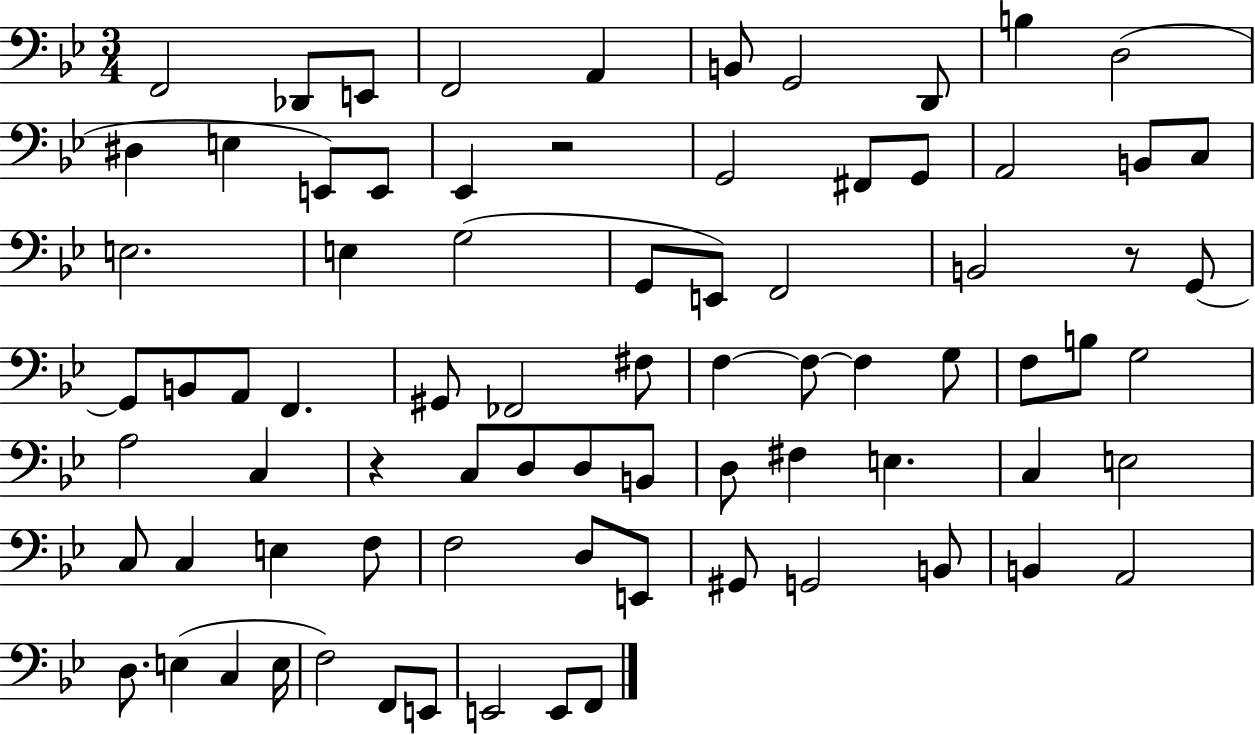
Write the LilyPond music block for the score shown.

{
  \clef bass
  \numericTimeSignature
  \time 3/4
  \key bes \major
  f,2 des,8 e,8 | f,2 a,4 | b,8 g,2 d,8 | b4 d2( | \break dis4 e4 e,8) e,8 | ees,4 r2 | g,2 fis,8 g,8 | a,2 b,8 c8 | \break e2. | e4 g2( | g,8 e,8) f,2 | b,2 r8 g,8~ | \break g,8 b,8 a,8 f,4. | gis,8 fes,2 fis8 | f4~ f8~ f4 g8 | f8 b8 g2 | \break a2 c4 | r4 c8 d8 d8 b,8 | d8 fis4 e4. | c4 e2 | \break c8 c4 e4 f8 | f2 d8 e,8 | gis,8 g,2 b,8 | b,4 a,2 | \break d8. e4( c4 e16 | f2) f,8 e,8 | e,2 e,8 f,8 | \bar "|."
}